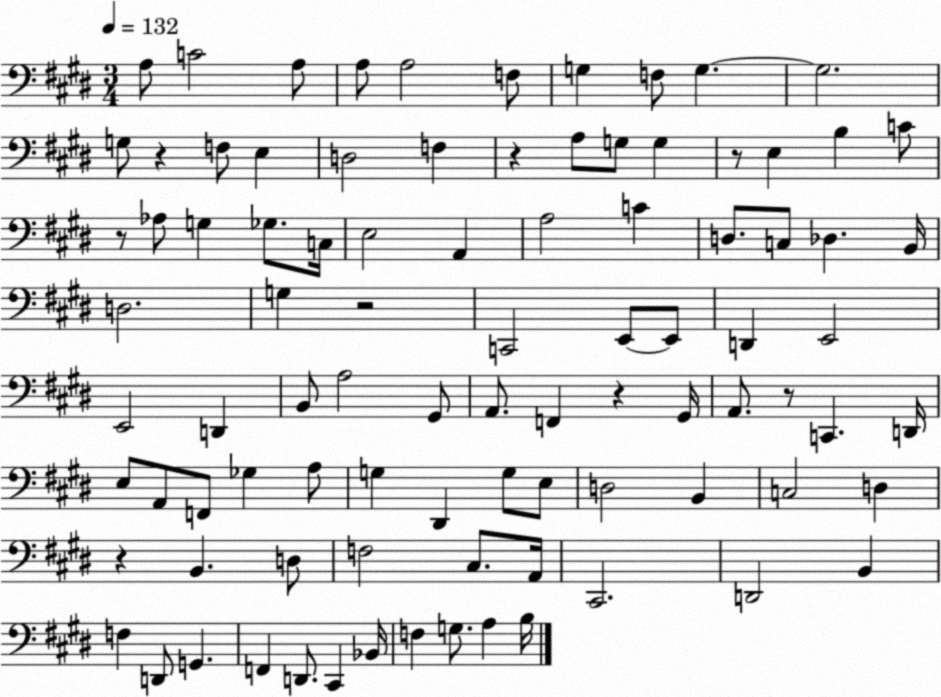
X:1
T:
M:3/4
L:1/8
Q:1/4=132
K:E clef=bass
A, =C4 A, | A, A,4 =F, | =G,2 =F, =G,3- | =G,6 |
=G, z2 =F, E,2 | =D,4 =F,2 | z2 A, =G, =G,2 | z E,2 B,2 =C |
z _A, =G,2 _G,3/2 =C,/2 | E,4 A,,2 | A,4 =C2 | =D,3/2 =C, _D,3 B,,/2 |
=D,6 | =G,2 z4 | =C,,4 E,,- E,, | =D,,2 E,,4 |
E,,4 =D,,2 | B,, A,4 G,, | A,,3/2 =F,,2 z2 G,,/2 | A,,3/2 z =C,,3 =D,,/2 |
E, A,, =F,, _G,2 A, | =G,2 D,,2 =G, E, | =D,4 B,,2 | =C,4 =D,2 |
z2 B,,3 =D, | =F,4 C,3/2 A,,/2 | C,,6 | =D,,4 B,,2 |
=F,2 =D,, =G,,3 | =F,,2 =D,,3/2 C,,2 _B,,/2 | =F,2 =G,3/2 A,2 B,/2 |]